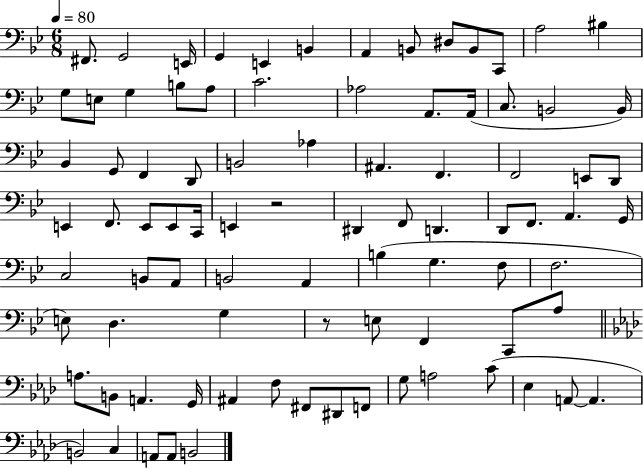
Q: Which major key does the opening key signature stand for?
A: Bb major